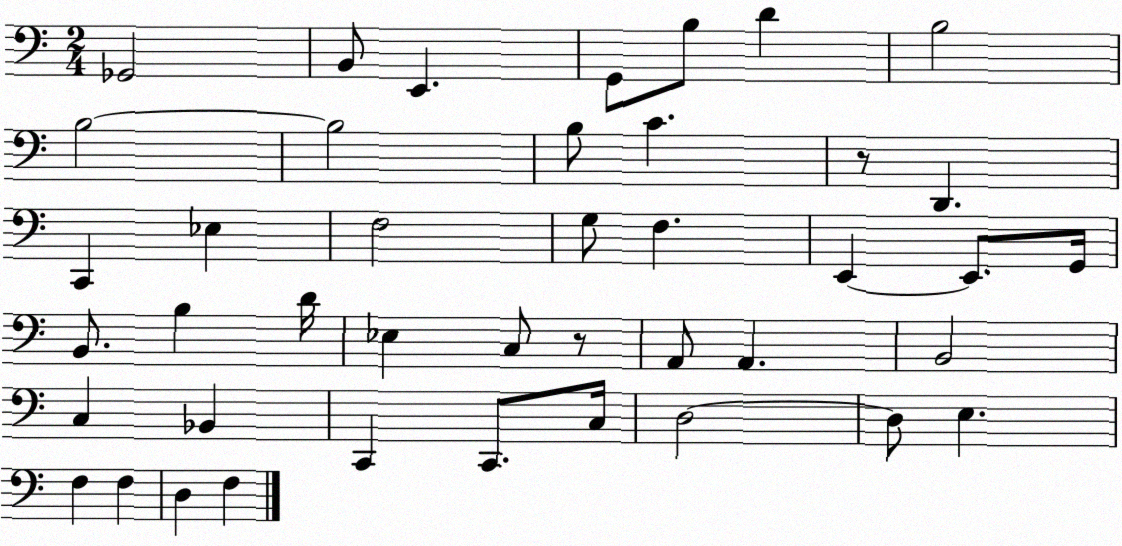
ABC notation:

X:1
T:
M:2/4
L:1/8
K:C clef=bass
_G,,4 | B,, E,,3 | G,, B, D2 | B,4 |
B,4- | B,4 | B, C3 | z D,,3 |
C,,2 _E,2 | F,4 | G, F,3 | E,,2- E,,3/2 G,,/2 |
B,,3/2 B,2 D/2 | _E,2 C, z | A,, A,,3 | B,,4 |
C,2 _B,,2 | C,,2 C,,3/2 C,/2 | D,4- | D, E,3 |
F,2 F,2 | D,2 F,2 |]